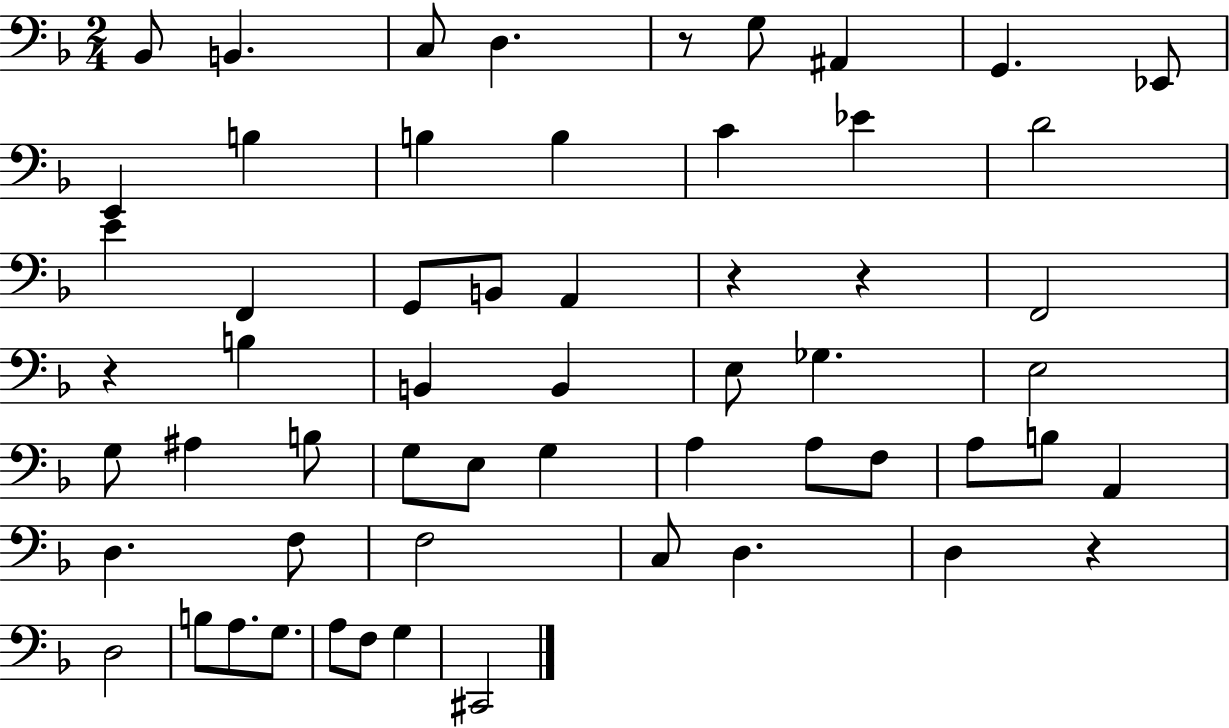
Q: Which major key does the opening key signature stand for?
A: F major